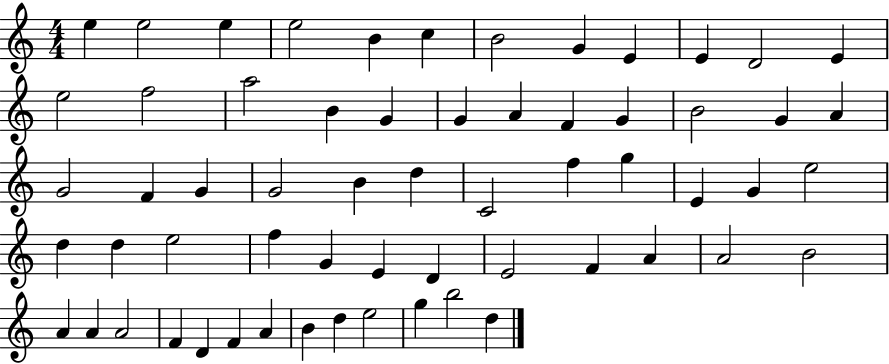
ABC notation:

X:1
T:
M:4/4
L:1/8
K:C
e2 e4 e2 | e4 B2 c2 | B4 G2 E2 | E2 D4 E2 |
e4 f4 | a4 B2 G2 | G2 A2 F2 G2 | B4 G2 A2 |
G4 F2 G2 | G4 B2 d2 | C4 f2 g2 | E2 G2 e4 |
d2 d2 e4 | f2 G2 E2 D2 | E4 F2 A2 | A4 B4 |
A2 A2 A4 | F2 D2 F2 A2 | B2 d2 e4 | g2 b4 d2 |]